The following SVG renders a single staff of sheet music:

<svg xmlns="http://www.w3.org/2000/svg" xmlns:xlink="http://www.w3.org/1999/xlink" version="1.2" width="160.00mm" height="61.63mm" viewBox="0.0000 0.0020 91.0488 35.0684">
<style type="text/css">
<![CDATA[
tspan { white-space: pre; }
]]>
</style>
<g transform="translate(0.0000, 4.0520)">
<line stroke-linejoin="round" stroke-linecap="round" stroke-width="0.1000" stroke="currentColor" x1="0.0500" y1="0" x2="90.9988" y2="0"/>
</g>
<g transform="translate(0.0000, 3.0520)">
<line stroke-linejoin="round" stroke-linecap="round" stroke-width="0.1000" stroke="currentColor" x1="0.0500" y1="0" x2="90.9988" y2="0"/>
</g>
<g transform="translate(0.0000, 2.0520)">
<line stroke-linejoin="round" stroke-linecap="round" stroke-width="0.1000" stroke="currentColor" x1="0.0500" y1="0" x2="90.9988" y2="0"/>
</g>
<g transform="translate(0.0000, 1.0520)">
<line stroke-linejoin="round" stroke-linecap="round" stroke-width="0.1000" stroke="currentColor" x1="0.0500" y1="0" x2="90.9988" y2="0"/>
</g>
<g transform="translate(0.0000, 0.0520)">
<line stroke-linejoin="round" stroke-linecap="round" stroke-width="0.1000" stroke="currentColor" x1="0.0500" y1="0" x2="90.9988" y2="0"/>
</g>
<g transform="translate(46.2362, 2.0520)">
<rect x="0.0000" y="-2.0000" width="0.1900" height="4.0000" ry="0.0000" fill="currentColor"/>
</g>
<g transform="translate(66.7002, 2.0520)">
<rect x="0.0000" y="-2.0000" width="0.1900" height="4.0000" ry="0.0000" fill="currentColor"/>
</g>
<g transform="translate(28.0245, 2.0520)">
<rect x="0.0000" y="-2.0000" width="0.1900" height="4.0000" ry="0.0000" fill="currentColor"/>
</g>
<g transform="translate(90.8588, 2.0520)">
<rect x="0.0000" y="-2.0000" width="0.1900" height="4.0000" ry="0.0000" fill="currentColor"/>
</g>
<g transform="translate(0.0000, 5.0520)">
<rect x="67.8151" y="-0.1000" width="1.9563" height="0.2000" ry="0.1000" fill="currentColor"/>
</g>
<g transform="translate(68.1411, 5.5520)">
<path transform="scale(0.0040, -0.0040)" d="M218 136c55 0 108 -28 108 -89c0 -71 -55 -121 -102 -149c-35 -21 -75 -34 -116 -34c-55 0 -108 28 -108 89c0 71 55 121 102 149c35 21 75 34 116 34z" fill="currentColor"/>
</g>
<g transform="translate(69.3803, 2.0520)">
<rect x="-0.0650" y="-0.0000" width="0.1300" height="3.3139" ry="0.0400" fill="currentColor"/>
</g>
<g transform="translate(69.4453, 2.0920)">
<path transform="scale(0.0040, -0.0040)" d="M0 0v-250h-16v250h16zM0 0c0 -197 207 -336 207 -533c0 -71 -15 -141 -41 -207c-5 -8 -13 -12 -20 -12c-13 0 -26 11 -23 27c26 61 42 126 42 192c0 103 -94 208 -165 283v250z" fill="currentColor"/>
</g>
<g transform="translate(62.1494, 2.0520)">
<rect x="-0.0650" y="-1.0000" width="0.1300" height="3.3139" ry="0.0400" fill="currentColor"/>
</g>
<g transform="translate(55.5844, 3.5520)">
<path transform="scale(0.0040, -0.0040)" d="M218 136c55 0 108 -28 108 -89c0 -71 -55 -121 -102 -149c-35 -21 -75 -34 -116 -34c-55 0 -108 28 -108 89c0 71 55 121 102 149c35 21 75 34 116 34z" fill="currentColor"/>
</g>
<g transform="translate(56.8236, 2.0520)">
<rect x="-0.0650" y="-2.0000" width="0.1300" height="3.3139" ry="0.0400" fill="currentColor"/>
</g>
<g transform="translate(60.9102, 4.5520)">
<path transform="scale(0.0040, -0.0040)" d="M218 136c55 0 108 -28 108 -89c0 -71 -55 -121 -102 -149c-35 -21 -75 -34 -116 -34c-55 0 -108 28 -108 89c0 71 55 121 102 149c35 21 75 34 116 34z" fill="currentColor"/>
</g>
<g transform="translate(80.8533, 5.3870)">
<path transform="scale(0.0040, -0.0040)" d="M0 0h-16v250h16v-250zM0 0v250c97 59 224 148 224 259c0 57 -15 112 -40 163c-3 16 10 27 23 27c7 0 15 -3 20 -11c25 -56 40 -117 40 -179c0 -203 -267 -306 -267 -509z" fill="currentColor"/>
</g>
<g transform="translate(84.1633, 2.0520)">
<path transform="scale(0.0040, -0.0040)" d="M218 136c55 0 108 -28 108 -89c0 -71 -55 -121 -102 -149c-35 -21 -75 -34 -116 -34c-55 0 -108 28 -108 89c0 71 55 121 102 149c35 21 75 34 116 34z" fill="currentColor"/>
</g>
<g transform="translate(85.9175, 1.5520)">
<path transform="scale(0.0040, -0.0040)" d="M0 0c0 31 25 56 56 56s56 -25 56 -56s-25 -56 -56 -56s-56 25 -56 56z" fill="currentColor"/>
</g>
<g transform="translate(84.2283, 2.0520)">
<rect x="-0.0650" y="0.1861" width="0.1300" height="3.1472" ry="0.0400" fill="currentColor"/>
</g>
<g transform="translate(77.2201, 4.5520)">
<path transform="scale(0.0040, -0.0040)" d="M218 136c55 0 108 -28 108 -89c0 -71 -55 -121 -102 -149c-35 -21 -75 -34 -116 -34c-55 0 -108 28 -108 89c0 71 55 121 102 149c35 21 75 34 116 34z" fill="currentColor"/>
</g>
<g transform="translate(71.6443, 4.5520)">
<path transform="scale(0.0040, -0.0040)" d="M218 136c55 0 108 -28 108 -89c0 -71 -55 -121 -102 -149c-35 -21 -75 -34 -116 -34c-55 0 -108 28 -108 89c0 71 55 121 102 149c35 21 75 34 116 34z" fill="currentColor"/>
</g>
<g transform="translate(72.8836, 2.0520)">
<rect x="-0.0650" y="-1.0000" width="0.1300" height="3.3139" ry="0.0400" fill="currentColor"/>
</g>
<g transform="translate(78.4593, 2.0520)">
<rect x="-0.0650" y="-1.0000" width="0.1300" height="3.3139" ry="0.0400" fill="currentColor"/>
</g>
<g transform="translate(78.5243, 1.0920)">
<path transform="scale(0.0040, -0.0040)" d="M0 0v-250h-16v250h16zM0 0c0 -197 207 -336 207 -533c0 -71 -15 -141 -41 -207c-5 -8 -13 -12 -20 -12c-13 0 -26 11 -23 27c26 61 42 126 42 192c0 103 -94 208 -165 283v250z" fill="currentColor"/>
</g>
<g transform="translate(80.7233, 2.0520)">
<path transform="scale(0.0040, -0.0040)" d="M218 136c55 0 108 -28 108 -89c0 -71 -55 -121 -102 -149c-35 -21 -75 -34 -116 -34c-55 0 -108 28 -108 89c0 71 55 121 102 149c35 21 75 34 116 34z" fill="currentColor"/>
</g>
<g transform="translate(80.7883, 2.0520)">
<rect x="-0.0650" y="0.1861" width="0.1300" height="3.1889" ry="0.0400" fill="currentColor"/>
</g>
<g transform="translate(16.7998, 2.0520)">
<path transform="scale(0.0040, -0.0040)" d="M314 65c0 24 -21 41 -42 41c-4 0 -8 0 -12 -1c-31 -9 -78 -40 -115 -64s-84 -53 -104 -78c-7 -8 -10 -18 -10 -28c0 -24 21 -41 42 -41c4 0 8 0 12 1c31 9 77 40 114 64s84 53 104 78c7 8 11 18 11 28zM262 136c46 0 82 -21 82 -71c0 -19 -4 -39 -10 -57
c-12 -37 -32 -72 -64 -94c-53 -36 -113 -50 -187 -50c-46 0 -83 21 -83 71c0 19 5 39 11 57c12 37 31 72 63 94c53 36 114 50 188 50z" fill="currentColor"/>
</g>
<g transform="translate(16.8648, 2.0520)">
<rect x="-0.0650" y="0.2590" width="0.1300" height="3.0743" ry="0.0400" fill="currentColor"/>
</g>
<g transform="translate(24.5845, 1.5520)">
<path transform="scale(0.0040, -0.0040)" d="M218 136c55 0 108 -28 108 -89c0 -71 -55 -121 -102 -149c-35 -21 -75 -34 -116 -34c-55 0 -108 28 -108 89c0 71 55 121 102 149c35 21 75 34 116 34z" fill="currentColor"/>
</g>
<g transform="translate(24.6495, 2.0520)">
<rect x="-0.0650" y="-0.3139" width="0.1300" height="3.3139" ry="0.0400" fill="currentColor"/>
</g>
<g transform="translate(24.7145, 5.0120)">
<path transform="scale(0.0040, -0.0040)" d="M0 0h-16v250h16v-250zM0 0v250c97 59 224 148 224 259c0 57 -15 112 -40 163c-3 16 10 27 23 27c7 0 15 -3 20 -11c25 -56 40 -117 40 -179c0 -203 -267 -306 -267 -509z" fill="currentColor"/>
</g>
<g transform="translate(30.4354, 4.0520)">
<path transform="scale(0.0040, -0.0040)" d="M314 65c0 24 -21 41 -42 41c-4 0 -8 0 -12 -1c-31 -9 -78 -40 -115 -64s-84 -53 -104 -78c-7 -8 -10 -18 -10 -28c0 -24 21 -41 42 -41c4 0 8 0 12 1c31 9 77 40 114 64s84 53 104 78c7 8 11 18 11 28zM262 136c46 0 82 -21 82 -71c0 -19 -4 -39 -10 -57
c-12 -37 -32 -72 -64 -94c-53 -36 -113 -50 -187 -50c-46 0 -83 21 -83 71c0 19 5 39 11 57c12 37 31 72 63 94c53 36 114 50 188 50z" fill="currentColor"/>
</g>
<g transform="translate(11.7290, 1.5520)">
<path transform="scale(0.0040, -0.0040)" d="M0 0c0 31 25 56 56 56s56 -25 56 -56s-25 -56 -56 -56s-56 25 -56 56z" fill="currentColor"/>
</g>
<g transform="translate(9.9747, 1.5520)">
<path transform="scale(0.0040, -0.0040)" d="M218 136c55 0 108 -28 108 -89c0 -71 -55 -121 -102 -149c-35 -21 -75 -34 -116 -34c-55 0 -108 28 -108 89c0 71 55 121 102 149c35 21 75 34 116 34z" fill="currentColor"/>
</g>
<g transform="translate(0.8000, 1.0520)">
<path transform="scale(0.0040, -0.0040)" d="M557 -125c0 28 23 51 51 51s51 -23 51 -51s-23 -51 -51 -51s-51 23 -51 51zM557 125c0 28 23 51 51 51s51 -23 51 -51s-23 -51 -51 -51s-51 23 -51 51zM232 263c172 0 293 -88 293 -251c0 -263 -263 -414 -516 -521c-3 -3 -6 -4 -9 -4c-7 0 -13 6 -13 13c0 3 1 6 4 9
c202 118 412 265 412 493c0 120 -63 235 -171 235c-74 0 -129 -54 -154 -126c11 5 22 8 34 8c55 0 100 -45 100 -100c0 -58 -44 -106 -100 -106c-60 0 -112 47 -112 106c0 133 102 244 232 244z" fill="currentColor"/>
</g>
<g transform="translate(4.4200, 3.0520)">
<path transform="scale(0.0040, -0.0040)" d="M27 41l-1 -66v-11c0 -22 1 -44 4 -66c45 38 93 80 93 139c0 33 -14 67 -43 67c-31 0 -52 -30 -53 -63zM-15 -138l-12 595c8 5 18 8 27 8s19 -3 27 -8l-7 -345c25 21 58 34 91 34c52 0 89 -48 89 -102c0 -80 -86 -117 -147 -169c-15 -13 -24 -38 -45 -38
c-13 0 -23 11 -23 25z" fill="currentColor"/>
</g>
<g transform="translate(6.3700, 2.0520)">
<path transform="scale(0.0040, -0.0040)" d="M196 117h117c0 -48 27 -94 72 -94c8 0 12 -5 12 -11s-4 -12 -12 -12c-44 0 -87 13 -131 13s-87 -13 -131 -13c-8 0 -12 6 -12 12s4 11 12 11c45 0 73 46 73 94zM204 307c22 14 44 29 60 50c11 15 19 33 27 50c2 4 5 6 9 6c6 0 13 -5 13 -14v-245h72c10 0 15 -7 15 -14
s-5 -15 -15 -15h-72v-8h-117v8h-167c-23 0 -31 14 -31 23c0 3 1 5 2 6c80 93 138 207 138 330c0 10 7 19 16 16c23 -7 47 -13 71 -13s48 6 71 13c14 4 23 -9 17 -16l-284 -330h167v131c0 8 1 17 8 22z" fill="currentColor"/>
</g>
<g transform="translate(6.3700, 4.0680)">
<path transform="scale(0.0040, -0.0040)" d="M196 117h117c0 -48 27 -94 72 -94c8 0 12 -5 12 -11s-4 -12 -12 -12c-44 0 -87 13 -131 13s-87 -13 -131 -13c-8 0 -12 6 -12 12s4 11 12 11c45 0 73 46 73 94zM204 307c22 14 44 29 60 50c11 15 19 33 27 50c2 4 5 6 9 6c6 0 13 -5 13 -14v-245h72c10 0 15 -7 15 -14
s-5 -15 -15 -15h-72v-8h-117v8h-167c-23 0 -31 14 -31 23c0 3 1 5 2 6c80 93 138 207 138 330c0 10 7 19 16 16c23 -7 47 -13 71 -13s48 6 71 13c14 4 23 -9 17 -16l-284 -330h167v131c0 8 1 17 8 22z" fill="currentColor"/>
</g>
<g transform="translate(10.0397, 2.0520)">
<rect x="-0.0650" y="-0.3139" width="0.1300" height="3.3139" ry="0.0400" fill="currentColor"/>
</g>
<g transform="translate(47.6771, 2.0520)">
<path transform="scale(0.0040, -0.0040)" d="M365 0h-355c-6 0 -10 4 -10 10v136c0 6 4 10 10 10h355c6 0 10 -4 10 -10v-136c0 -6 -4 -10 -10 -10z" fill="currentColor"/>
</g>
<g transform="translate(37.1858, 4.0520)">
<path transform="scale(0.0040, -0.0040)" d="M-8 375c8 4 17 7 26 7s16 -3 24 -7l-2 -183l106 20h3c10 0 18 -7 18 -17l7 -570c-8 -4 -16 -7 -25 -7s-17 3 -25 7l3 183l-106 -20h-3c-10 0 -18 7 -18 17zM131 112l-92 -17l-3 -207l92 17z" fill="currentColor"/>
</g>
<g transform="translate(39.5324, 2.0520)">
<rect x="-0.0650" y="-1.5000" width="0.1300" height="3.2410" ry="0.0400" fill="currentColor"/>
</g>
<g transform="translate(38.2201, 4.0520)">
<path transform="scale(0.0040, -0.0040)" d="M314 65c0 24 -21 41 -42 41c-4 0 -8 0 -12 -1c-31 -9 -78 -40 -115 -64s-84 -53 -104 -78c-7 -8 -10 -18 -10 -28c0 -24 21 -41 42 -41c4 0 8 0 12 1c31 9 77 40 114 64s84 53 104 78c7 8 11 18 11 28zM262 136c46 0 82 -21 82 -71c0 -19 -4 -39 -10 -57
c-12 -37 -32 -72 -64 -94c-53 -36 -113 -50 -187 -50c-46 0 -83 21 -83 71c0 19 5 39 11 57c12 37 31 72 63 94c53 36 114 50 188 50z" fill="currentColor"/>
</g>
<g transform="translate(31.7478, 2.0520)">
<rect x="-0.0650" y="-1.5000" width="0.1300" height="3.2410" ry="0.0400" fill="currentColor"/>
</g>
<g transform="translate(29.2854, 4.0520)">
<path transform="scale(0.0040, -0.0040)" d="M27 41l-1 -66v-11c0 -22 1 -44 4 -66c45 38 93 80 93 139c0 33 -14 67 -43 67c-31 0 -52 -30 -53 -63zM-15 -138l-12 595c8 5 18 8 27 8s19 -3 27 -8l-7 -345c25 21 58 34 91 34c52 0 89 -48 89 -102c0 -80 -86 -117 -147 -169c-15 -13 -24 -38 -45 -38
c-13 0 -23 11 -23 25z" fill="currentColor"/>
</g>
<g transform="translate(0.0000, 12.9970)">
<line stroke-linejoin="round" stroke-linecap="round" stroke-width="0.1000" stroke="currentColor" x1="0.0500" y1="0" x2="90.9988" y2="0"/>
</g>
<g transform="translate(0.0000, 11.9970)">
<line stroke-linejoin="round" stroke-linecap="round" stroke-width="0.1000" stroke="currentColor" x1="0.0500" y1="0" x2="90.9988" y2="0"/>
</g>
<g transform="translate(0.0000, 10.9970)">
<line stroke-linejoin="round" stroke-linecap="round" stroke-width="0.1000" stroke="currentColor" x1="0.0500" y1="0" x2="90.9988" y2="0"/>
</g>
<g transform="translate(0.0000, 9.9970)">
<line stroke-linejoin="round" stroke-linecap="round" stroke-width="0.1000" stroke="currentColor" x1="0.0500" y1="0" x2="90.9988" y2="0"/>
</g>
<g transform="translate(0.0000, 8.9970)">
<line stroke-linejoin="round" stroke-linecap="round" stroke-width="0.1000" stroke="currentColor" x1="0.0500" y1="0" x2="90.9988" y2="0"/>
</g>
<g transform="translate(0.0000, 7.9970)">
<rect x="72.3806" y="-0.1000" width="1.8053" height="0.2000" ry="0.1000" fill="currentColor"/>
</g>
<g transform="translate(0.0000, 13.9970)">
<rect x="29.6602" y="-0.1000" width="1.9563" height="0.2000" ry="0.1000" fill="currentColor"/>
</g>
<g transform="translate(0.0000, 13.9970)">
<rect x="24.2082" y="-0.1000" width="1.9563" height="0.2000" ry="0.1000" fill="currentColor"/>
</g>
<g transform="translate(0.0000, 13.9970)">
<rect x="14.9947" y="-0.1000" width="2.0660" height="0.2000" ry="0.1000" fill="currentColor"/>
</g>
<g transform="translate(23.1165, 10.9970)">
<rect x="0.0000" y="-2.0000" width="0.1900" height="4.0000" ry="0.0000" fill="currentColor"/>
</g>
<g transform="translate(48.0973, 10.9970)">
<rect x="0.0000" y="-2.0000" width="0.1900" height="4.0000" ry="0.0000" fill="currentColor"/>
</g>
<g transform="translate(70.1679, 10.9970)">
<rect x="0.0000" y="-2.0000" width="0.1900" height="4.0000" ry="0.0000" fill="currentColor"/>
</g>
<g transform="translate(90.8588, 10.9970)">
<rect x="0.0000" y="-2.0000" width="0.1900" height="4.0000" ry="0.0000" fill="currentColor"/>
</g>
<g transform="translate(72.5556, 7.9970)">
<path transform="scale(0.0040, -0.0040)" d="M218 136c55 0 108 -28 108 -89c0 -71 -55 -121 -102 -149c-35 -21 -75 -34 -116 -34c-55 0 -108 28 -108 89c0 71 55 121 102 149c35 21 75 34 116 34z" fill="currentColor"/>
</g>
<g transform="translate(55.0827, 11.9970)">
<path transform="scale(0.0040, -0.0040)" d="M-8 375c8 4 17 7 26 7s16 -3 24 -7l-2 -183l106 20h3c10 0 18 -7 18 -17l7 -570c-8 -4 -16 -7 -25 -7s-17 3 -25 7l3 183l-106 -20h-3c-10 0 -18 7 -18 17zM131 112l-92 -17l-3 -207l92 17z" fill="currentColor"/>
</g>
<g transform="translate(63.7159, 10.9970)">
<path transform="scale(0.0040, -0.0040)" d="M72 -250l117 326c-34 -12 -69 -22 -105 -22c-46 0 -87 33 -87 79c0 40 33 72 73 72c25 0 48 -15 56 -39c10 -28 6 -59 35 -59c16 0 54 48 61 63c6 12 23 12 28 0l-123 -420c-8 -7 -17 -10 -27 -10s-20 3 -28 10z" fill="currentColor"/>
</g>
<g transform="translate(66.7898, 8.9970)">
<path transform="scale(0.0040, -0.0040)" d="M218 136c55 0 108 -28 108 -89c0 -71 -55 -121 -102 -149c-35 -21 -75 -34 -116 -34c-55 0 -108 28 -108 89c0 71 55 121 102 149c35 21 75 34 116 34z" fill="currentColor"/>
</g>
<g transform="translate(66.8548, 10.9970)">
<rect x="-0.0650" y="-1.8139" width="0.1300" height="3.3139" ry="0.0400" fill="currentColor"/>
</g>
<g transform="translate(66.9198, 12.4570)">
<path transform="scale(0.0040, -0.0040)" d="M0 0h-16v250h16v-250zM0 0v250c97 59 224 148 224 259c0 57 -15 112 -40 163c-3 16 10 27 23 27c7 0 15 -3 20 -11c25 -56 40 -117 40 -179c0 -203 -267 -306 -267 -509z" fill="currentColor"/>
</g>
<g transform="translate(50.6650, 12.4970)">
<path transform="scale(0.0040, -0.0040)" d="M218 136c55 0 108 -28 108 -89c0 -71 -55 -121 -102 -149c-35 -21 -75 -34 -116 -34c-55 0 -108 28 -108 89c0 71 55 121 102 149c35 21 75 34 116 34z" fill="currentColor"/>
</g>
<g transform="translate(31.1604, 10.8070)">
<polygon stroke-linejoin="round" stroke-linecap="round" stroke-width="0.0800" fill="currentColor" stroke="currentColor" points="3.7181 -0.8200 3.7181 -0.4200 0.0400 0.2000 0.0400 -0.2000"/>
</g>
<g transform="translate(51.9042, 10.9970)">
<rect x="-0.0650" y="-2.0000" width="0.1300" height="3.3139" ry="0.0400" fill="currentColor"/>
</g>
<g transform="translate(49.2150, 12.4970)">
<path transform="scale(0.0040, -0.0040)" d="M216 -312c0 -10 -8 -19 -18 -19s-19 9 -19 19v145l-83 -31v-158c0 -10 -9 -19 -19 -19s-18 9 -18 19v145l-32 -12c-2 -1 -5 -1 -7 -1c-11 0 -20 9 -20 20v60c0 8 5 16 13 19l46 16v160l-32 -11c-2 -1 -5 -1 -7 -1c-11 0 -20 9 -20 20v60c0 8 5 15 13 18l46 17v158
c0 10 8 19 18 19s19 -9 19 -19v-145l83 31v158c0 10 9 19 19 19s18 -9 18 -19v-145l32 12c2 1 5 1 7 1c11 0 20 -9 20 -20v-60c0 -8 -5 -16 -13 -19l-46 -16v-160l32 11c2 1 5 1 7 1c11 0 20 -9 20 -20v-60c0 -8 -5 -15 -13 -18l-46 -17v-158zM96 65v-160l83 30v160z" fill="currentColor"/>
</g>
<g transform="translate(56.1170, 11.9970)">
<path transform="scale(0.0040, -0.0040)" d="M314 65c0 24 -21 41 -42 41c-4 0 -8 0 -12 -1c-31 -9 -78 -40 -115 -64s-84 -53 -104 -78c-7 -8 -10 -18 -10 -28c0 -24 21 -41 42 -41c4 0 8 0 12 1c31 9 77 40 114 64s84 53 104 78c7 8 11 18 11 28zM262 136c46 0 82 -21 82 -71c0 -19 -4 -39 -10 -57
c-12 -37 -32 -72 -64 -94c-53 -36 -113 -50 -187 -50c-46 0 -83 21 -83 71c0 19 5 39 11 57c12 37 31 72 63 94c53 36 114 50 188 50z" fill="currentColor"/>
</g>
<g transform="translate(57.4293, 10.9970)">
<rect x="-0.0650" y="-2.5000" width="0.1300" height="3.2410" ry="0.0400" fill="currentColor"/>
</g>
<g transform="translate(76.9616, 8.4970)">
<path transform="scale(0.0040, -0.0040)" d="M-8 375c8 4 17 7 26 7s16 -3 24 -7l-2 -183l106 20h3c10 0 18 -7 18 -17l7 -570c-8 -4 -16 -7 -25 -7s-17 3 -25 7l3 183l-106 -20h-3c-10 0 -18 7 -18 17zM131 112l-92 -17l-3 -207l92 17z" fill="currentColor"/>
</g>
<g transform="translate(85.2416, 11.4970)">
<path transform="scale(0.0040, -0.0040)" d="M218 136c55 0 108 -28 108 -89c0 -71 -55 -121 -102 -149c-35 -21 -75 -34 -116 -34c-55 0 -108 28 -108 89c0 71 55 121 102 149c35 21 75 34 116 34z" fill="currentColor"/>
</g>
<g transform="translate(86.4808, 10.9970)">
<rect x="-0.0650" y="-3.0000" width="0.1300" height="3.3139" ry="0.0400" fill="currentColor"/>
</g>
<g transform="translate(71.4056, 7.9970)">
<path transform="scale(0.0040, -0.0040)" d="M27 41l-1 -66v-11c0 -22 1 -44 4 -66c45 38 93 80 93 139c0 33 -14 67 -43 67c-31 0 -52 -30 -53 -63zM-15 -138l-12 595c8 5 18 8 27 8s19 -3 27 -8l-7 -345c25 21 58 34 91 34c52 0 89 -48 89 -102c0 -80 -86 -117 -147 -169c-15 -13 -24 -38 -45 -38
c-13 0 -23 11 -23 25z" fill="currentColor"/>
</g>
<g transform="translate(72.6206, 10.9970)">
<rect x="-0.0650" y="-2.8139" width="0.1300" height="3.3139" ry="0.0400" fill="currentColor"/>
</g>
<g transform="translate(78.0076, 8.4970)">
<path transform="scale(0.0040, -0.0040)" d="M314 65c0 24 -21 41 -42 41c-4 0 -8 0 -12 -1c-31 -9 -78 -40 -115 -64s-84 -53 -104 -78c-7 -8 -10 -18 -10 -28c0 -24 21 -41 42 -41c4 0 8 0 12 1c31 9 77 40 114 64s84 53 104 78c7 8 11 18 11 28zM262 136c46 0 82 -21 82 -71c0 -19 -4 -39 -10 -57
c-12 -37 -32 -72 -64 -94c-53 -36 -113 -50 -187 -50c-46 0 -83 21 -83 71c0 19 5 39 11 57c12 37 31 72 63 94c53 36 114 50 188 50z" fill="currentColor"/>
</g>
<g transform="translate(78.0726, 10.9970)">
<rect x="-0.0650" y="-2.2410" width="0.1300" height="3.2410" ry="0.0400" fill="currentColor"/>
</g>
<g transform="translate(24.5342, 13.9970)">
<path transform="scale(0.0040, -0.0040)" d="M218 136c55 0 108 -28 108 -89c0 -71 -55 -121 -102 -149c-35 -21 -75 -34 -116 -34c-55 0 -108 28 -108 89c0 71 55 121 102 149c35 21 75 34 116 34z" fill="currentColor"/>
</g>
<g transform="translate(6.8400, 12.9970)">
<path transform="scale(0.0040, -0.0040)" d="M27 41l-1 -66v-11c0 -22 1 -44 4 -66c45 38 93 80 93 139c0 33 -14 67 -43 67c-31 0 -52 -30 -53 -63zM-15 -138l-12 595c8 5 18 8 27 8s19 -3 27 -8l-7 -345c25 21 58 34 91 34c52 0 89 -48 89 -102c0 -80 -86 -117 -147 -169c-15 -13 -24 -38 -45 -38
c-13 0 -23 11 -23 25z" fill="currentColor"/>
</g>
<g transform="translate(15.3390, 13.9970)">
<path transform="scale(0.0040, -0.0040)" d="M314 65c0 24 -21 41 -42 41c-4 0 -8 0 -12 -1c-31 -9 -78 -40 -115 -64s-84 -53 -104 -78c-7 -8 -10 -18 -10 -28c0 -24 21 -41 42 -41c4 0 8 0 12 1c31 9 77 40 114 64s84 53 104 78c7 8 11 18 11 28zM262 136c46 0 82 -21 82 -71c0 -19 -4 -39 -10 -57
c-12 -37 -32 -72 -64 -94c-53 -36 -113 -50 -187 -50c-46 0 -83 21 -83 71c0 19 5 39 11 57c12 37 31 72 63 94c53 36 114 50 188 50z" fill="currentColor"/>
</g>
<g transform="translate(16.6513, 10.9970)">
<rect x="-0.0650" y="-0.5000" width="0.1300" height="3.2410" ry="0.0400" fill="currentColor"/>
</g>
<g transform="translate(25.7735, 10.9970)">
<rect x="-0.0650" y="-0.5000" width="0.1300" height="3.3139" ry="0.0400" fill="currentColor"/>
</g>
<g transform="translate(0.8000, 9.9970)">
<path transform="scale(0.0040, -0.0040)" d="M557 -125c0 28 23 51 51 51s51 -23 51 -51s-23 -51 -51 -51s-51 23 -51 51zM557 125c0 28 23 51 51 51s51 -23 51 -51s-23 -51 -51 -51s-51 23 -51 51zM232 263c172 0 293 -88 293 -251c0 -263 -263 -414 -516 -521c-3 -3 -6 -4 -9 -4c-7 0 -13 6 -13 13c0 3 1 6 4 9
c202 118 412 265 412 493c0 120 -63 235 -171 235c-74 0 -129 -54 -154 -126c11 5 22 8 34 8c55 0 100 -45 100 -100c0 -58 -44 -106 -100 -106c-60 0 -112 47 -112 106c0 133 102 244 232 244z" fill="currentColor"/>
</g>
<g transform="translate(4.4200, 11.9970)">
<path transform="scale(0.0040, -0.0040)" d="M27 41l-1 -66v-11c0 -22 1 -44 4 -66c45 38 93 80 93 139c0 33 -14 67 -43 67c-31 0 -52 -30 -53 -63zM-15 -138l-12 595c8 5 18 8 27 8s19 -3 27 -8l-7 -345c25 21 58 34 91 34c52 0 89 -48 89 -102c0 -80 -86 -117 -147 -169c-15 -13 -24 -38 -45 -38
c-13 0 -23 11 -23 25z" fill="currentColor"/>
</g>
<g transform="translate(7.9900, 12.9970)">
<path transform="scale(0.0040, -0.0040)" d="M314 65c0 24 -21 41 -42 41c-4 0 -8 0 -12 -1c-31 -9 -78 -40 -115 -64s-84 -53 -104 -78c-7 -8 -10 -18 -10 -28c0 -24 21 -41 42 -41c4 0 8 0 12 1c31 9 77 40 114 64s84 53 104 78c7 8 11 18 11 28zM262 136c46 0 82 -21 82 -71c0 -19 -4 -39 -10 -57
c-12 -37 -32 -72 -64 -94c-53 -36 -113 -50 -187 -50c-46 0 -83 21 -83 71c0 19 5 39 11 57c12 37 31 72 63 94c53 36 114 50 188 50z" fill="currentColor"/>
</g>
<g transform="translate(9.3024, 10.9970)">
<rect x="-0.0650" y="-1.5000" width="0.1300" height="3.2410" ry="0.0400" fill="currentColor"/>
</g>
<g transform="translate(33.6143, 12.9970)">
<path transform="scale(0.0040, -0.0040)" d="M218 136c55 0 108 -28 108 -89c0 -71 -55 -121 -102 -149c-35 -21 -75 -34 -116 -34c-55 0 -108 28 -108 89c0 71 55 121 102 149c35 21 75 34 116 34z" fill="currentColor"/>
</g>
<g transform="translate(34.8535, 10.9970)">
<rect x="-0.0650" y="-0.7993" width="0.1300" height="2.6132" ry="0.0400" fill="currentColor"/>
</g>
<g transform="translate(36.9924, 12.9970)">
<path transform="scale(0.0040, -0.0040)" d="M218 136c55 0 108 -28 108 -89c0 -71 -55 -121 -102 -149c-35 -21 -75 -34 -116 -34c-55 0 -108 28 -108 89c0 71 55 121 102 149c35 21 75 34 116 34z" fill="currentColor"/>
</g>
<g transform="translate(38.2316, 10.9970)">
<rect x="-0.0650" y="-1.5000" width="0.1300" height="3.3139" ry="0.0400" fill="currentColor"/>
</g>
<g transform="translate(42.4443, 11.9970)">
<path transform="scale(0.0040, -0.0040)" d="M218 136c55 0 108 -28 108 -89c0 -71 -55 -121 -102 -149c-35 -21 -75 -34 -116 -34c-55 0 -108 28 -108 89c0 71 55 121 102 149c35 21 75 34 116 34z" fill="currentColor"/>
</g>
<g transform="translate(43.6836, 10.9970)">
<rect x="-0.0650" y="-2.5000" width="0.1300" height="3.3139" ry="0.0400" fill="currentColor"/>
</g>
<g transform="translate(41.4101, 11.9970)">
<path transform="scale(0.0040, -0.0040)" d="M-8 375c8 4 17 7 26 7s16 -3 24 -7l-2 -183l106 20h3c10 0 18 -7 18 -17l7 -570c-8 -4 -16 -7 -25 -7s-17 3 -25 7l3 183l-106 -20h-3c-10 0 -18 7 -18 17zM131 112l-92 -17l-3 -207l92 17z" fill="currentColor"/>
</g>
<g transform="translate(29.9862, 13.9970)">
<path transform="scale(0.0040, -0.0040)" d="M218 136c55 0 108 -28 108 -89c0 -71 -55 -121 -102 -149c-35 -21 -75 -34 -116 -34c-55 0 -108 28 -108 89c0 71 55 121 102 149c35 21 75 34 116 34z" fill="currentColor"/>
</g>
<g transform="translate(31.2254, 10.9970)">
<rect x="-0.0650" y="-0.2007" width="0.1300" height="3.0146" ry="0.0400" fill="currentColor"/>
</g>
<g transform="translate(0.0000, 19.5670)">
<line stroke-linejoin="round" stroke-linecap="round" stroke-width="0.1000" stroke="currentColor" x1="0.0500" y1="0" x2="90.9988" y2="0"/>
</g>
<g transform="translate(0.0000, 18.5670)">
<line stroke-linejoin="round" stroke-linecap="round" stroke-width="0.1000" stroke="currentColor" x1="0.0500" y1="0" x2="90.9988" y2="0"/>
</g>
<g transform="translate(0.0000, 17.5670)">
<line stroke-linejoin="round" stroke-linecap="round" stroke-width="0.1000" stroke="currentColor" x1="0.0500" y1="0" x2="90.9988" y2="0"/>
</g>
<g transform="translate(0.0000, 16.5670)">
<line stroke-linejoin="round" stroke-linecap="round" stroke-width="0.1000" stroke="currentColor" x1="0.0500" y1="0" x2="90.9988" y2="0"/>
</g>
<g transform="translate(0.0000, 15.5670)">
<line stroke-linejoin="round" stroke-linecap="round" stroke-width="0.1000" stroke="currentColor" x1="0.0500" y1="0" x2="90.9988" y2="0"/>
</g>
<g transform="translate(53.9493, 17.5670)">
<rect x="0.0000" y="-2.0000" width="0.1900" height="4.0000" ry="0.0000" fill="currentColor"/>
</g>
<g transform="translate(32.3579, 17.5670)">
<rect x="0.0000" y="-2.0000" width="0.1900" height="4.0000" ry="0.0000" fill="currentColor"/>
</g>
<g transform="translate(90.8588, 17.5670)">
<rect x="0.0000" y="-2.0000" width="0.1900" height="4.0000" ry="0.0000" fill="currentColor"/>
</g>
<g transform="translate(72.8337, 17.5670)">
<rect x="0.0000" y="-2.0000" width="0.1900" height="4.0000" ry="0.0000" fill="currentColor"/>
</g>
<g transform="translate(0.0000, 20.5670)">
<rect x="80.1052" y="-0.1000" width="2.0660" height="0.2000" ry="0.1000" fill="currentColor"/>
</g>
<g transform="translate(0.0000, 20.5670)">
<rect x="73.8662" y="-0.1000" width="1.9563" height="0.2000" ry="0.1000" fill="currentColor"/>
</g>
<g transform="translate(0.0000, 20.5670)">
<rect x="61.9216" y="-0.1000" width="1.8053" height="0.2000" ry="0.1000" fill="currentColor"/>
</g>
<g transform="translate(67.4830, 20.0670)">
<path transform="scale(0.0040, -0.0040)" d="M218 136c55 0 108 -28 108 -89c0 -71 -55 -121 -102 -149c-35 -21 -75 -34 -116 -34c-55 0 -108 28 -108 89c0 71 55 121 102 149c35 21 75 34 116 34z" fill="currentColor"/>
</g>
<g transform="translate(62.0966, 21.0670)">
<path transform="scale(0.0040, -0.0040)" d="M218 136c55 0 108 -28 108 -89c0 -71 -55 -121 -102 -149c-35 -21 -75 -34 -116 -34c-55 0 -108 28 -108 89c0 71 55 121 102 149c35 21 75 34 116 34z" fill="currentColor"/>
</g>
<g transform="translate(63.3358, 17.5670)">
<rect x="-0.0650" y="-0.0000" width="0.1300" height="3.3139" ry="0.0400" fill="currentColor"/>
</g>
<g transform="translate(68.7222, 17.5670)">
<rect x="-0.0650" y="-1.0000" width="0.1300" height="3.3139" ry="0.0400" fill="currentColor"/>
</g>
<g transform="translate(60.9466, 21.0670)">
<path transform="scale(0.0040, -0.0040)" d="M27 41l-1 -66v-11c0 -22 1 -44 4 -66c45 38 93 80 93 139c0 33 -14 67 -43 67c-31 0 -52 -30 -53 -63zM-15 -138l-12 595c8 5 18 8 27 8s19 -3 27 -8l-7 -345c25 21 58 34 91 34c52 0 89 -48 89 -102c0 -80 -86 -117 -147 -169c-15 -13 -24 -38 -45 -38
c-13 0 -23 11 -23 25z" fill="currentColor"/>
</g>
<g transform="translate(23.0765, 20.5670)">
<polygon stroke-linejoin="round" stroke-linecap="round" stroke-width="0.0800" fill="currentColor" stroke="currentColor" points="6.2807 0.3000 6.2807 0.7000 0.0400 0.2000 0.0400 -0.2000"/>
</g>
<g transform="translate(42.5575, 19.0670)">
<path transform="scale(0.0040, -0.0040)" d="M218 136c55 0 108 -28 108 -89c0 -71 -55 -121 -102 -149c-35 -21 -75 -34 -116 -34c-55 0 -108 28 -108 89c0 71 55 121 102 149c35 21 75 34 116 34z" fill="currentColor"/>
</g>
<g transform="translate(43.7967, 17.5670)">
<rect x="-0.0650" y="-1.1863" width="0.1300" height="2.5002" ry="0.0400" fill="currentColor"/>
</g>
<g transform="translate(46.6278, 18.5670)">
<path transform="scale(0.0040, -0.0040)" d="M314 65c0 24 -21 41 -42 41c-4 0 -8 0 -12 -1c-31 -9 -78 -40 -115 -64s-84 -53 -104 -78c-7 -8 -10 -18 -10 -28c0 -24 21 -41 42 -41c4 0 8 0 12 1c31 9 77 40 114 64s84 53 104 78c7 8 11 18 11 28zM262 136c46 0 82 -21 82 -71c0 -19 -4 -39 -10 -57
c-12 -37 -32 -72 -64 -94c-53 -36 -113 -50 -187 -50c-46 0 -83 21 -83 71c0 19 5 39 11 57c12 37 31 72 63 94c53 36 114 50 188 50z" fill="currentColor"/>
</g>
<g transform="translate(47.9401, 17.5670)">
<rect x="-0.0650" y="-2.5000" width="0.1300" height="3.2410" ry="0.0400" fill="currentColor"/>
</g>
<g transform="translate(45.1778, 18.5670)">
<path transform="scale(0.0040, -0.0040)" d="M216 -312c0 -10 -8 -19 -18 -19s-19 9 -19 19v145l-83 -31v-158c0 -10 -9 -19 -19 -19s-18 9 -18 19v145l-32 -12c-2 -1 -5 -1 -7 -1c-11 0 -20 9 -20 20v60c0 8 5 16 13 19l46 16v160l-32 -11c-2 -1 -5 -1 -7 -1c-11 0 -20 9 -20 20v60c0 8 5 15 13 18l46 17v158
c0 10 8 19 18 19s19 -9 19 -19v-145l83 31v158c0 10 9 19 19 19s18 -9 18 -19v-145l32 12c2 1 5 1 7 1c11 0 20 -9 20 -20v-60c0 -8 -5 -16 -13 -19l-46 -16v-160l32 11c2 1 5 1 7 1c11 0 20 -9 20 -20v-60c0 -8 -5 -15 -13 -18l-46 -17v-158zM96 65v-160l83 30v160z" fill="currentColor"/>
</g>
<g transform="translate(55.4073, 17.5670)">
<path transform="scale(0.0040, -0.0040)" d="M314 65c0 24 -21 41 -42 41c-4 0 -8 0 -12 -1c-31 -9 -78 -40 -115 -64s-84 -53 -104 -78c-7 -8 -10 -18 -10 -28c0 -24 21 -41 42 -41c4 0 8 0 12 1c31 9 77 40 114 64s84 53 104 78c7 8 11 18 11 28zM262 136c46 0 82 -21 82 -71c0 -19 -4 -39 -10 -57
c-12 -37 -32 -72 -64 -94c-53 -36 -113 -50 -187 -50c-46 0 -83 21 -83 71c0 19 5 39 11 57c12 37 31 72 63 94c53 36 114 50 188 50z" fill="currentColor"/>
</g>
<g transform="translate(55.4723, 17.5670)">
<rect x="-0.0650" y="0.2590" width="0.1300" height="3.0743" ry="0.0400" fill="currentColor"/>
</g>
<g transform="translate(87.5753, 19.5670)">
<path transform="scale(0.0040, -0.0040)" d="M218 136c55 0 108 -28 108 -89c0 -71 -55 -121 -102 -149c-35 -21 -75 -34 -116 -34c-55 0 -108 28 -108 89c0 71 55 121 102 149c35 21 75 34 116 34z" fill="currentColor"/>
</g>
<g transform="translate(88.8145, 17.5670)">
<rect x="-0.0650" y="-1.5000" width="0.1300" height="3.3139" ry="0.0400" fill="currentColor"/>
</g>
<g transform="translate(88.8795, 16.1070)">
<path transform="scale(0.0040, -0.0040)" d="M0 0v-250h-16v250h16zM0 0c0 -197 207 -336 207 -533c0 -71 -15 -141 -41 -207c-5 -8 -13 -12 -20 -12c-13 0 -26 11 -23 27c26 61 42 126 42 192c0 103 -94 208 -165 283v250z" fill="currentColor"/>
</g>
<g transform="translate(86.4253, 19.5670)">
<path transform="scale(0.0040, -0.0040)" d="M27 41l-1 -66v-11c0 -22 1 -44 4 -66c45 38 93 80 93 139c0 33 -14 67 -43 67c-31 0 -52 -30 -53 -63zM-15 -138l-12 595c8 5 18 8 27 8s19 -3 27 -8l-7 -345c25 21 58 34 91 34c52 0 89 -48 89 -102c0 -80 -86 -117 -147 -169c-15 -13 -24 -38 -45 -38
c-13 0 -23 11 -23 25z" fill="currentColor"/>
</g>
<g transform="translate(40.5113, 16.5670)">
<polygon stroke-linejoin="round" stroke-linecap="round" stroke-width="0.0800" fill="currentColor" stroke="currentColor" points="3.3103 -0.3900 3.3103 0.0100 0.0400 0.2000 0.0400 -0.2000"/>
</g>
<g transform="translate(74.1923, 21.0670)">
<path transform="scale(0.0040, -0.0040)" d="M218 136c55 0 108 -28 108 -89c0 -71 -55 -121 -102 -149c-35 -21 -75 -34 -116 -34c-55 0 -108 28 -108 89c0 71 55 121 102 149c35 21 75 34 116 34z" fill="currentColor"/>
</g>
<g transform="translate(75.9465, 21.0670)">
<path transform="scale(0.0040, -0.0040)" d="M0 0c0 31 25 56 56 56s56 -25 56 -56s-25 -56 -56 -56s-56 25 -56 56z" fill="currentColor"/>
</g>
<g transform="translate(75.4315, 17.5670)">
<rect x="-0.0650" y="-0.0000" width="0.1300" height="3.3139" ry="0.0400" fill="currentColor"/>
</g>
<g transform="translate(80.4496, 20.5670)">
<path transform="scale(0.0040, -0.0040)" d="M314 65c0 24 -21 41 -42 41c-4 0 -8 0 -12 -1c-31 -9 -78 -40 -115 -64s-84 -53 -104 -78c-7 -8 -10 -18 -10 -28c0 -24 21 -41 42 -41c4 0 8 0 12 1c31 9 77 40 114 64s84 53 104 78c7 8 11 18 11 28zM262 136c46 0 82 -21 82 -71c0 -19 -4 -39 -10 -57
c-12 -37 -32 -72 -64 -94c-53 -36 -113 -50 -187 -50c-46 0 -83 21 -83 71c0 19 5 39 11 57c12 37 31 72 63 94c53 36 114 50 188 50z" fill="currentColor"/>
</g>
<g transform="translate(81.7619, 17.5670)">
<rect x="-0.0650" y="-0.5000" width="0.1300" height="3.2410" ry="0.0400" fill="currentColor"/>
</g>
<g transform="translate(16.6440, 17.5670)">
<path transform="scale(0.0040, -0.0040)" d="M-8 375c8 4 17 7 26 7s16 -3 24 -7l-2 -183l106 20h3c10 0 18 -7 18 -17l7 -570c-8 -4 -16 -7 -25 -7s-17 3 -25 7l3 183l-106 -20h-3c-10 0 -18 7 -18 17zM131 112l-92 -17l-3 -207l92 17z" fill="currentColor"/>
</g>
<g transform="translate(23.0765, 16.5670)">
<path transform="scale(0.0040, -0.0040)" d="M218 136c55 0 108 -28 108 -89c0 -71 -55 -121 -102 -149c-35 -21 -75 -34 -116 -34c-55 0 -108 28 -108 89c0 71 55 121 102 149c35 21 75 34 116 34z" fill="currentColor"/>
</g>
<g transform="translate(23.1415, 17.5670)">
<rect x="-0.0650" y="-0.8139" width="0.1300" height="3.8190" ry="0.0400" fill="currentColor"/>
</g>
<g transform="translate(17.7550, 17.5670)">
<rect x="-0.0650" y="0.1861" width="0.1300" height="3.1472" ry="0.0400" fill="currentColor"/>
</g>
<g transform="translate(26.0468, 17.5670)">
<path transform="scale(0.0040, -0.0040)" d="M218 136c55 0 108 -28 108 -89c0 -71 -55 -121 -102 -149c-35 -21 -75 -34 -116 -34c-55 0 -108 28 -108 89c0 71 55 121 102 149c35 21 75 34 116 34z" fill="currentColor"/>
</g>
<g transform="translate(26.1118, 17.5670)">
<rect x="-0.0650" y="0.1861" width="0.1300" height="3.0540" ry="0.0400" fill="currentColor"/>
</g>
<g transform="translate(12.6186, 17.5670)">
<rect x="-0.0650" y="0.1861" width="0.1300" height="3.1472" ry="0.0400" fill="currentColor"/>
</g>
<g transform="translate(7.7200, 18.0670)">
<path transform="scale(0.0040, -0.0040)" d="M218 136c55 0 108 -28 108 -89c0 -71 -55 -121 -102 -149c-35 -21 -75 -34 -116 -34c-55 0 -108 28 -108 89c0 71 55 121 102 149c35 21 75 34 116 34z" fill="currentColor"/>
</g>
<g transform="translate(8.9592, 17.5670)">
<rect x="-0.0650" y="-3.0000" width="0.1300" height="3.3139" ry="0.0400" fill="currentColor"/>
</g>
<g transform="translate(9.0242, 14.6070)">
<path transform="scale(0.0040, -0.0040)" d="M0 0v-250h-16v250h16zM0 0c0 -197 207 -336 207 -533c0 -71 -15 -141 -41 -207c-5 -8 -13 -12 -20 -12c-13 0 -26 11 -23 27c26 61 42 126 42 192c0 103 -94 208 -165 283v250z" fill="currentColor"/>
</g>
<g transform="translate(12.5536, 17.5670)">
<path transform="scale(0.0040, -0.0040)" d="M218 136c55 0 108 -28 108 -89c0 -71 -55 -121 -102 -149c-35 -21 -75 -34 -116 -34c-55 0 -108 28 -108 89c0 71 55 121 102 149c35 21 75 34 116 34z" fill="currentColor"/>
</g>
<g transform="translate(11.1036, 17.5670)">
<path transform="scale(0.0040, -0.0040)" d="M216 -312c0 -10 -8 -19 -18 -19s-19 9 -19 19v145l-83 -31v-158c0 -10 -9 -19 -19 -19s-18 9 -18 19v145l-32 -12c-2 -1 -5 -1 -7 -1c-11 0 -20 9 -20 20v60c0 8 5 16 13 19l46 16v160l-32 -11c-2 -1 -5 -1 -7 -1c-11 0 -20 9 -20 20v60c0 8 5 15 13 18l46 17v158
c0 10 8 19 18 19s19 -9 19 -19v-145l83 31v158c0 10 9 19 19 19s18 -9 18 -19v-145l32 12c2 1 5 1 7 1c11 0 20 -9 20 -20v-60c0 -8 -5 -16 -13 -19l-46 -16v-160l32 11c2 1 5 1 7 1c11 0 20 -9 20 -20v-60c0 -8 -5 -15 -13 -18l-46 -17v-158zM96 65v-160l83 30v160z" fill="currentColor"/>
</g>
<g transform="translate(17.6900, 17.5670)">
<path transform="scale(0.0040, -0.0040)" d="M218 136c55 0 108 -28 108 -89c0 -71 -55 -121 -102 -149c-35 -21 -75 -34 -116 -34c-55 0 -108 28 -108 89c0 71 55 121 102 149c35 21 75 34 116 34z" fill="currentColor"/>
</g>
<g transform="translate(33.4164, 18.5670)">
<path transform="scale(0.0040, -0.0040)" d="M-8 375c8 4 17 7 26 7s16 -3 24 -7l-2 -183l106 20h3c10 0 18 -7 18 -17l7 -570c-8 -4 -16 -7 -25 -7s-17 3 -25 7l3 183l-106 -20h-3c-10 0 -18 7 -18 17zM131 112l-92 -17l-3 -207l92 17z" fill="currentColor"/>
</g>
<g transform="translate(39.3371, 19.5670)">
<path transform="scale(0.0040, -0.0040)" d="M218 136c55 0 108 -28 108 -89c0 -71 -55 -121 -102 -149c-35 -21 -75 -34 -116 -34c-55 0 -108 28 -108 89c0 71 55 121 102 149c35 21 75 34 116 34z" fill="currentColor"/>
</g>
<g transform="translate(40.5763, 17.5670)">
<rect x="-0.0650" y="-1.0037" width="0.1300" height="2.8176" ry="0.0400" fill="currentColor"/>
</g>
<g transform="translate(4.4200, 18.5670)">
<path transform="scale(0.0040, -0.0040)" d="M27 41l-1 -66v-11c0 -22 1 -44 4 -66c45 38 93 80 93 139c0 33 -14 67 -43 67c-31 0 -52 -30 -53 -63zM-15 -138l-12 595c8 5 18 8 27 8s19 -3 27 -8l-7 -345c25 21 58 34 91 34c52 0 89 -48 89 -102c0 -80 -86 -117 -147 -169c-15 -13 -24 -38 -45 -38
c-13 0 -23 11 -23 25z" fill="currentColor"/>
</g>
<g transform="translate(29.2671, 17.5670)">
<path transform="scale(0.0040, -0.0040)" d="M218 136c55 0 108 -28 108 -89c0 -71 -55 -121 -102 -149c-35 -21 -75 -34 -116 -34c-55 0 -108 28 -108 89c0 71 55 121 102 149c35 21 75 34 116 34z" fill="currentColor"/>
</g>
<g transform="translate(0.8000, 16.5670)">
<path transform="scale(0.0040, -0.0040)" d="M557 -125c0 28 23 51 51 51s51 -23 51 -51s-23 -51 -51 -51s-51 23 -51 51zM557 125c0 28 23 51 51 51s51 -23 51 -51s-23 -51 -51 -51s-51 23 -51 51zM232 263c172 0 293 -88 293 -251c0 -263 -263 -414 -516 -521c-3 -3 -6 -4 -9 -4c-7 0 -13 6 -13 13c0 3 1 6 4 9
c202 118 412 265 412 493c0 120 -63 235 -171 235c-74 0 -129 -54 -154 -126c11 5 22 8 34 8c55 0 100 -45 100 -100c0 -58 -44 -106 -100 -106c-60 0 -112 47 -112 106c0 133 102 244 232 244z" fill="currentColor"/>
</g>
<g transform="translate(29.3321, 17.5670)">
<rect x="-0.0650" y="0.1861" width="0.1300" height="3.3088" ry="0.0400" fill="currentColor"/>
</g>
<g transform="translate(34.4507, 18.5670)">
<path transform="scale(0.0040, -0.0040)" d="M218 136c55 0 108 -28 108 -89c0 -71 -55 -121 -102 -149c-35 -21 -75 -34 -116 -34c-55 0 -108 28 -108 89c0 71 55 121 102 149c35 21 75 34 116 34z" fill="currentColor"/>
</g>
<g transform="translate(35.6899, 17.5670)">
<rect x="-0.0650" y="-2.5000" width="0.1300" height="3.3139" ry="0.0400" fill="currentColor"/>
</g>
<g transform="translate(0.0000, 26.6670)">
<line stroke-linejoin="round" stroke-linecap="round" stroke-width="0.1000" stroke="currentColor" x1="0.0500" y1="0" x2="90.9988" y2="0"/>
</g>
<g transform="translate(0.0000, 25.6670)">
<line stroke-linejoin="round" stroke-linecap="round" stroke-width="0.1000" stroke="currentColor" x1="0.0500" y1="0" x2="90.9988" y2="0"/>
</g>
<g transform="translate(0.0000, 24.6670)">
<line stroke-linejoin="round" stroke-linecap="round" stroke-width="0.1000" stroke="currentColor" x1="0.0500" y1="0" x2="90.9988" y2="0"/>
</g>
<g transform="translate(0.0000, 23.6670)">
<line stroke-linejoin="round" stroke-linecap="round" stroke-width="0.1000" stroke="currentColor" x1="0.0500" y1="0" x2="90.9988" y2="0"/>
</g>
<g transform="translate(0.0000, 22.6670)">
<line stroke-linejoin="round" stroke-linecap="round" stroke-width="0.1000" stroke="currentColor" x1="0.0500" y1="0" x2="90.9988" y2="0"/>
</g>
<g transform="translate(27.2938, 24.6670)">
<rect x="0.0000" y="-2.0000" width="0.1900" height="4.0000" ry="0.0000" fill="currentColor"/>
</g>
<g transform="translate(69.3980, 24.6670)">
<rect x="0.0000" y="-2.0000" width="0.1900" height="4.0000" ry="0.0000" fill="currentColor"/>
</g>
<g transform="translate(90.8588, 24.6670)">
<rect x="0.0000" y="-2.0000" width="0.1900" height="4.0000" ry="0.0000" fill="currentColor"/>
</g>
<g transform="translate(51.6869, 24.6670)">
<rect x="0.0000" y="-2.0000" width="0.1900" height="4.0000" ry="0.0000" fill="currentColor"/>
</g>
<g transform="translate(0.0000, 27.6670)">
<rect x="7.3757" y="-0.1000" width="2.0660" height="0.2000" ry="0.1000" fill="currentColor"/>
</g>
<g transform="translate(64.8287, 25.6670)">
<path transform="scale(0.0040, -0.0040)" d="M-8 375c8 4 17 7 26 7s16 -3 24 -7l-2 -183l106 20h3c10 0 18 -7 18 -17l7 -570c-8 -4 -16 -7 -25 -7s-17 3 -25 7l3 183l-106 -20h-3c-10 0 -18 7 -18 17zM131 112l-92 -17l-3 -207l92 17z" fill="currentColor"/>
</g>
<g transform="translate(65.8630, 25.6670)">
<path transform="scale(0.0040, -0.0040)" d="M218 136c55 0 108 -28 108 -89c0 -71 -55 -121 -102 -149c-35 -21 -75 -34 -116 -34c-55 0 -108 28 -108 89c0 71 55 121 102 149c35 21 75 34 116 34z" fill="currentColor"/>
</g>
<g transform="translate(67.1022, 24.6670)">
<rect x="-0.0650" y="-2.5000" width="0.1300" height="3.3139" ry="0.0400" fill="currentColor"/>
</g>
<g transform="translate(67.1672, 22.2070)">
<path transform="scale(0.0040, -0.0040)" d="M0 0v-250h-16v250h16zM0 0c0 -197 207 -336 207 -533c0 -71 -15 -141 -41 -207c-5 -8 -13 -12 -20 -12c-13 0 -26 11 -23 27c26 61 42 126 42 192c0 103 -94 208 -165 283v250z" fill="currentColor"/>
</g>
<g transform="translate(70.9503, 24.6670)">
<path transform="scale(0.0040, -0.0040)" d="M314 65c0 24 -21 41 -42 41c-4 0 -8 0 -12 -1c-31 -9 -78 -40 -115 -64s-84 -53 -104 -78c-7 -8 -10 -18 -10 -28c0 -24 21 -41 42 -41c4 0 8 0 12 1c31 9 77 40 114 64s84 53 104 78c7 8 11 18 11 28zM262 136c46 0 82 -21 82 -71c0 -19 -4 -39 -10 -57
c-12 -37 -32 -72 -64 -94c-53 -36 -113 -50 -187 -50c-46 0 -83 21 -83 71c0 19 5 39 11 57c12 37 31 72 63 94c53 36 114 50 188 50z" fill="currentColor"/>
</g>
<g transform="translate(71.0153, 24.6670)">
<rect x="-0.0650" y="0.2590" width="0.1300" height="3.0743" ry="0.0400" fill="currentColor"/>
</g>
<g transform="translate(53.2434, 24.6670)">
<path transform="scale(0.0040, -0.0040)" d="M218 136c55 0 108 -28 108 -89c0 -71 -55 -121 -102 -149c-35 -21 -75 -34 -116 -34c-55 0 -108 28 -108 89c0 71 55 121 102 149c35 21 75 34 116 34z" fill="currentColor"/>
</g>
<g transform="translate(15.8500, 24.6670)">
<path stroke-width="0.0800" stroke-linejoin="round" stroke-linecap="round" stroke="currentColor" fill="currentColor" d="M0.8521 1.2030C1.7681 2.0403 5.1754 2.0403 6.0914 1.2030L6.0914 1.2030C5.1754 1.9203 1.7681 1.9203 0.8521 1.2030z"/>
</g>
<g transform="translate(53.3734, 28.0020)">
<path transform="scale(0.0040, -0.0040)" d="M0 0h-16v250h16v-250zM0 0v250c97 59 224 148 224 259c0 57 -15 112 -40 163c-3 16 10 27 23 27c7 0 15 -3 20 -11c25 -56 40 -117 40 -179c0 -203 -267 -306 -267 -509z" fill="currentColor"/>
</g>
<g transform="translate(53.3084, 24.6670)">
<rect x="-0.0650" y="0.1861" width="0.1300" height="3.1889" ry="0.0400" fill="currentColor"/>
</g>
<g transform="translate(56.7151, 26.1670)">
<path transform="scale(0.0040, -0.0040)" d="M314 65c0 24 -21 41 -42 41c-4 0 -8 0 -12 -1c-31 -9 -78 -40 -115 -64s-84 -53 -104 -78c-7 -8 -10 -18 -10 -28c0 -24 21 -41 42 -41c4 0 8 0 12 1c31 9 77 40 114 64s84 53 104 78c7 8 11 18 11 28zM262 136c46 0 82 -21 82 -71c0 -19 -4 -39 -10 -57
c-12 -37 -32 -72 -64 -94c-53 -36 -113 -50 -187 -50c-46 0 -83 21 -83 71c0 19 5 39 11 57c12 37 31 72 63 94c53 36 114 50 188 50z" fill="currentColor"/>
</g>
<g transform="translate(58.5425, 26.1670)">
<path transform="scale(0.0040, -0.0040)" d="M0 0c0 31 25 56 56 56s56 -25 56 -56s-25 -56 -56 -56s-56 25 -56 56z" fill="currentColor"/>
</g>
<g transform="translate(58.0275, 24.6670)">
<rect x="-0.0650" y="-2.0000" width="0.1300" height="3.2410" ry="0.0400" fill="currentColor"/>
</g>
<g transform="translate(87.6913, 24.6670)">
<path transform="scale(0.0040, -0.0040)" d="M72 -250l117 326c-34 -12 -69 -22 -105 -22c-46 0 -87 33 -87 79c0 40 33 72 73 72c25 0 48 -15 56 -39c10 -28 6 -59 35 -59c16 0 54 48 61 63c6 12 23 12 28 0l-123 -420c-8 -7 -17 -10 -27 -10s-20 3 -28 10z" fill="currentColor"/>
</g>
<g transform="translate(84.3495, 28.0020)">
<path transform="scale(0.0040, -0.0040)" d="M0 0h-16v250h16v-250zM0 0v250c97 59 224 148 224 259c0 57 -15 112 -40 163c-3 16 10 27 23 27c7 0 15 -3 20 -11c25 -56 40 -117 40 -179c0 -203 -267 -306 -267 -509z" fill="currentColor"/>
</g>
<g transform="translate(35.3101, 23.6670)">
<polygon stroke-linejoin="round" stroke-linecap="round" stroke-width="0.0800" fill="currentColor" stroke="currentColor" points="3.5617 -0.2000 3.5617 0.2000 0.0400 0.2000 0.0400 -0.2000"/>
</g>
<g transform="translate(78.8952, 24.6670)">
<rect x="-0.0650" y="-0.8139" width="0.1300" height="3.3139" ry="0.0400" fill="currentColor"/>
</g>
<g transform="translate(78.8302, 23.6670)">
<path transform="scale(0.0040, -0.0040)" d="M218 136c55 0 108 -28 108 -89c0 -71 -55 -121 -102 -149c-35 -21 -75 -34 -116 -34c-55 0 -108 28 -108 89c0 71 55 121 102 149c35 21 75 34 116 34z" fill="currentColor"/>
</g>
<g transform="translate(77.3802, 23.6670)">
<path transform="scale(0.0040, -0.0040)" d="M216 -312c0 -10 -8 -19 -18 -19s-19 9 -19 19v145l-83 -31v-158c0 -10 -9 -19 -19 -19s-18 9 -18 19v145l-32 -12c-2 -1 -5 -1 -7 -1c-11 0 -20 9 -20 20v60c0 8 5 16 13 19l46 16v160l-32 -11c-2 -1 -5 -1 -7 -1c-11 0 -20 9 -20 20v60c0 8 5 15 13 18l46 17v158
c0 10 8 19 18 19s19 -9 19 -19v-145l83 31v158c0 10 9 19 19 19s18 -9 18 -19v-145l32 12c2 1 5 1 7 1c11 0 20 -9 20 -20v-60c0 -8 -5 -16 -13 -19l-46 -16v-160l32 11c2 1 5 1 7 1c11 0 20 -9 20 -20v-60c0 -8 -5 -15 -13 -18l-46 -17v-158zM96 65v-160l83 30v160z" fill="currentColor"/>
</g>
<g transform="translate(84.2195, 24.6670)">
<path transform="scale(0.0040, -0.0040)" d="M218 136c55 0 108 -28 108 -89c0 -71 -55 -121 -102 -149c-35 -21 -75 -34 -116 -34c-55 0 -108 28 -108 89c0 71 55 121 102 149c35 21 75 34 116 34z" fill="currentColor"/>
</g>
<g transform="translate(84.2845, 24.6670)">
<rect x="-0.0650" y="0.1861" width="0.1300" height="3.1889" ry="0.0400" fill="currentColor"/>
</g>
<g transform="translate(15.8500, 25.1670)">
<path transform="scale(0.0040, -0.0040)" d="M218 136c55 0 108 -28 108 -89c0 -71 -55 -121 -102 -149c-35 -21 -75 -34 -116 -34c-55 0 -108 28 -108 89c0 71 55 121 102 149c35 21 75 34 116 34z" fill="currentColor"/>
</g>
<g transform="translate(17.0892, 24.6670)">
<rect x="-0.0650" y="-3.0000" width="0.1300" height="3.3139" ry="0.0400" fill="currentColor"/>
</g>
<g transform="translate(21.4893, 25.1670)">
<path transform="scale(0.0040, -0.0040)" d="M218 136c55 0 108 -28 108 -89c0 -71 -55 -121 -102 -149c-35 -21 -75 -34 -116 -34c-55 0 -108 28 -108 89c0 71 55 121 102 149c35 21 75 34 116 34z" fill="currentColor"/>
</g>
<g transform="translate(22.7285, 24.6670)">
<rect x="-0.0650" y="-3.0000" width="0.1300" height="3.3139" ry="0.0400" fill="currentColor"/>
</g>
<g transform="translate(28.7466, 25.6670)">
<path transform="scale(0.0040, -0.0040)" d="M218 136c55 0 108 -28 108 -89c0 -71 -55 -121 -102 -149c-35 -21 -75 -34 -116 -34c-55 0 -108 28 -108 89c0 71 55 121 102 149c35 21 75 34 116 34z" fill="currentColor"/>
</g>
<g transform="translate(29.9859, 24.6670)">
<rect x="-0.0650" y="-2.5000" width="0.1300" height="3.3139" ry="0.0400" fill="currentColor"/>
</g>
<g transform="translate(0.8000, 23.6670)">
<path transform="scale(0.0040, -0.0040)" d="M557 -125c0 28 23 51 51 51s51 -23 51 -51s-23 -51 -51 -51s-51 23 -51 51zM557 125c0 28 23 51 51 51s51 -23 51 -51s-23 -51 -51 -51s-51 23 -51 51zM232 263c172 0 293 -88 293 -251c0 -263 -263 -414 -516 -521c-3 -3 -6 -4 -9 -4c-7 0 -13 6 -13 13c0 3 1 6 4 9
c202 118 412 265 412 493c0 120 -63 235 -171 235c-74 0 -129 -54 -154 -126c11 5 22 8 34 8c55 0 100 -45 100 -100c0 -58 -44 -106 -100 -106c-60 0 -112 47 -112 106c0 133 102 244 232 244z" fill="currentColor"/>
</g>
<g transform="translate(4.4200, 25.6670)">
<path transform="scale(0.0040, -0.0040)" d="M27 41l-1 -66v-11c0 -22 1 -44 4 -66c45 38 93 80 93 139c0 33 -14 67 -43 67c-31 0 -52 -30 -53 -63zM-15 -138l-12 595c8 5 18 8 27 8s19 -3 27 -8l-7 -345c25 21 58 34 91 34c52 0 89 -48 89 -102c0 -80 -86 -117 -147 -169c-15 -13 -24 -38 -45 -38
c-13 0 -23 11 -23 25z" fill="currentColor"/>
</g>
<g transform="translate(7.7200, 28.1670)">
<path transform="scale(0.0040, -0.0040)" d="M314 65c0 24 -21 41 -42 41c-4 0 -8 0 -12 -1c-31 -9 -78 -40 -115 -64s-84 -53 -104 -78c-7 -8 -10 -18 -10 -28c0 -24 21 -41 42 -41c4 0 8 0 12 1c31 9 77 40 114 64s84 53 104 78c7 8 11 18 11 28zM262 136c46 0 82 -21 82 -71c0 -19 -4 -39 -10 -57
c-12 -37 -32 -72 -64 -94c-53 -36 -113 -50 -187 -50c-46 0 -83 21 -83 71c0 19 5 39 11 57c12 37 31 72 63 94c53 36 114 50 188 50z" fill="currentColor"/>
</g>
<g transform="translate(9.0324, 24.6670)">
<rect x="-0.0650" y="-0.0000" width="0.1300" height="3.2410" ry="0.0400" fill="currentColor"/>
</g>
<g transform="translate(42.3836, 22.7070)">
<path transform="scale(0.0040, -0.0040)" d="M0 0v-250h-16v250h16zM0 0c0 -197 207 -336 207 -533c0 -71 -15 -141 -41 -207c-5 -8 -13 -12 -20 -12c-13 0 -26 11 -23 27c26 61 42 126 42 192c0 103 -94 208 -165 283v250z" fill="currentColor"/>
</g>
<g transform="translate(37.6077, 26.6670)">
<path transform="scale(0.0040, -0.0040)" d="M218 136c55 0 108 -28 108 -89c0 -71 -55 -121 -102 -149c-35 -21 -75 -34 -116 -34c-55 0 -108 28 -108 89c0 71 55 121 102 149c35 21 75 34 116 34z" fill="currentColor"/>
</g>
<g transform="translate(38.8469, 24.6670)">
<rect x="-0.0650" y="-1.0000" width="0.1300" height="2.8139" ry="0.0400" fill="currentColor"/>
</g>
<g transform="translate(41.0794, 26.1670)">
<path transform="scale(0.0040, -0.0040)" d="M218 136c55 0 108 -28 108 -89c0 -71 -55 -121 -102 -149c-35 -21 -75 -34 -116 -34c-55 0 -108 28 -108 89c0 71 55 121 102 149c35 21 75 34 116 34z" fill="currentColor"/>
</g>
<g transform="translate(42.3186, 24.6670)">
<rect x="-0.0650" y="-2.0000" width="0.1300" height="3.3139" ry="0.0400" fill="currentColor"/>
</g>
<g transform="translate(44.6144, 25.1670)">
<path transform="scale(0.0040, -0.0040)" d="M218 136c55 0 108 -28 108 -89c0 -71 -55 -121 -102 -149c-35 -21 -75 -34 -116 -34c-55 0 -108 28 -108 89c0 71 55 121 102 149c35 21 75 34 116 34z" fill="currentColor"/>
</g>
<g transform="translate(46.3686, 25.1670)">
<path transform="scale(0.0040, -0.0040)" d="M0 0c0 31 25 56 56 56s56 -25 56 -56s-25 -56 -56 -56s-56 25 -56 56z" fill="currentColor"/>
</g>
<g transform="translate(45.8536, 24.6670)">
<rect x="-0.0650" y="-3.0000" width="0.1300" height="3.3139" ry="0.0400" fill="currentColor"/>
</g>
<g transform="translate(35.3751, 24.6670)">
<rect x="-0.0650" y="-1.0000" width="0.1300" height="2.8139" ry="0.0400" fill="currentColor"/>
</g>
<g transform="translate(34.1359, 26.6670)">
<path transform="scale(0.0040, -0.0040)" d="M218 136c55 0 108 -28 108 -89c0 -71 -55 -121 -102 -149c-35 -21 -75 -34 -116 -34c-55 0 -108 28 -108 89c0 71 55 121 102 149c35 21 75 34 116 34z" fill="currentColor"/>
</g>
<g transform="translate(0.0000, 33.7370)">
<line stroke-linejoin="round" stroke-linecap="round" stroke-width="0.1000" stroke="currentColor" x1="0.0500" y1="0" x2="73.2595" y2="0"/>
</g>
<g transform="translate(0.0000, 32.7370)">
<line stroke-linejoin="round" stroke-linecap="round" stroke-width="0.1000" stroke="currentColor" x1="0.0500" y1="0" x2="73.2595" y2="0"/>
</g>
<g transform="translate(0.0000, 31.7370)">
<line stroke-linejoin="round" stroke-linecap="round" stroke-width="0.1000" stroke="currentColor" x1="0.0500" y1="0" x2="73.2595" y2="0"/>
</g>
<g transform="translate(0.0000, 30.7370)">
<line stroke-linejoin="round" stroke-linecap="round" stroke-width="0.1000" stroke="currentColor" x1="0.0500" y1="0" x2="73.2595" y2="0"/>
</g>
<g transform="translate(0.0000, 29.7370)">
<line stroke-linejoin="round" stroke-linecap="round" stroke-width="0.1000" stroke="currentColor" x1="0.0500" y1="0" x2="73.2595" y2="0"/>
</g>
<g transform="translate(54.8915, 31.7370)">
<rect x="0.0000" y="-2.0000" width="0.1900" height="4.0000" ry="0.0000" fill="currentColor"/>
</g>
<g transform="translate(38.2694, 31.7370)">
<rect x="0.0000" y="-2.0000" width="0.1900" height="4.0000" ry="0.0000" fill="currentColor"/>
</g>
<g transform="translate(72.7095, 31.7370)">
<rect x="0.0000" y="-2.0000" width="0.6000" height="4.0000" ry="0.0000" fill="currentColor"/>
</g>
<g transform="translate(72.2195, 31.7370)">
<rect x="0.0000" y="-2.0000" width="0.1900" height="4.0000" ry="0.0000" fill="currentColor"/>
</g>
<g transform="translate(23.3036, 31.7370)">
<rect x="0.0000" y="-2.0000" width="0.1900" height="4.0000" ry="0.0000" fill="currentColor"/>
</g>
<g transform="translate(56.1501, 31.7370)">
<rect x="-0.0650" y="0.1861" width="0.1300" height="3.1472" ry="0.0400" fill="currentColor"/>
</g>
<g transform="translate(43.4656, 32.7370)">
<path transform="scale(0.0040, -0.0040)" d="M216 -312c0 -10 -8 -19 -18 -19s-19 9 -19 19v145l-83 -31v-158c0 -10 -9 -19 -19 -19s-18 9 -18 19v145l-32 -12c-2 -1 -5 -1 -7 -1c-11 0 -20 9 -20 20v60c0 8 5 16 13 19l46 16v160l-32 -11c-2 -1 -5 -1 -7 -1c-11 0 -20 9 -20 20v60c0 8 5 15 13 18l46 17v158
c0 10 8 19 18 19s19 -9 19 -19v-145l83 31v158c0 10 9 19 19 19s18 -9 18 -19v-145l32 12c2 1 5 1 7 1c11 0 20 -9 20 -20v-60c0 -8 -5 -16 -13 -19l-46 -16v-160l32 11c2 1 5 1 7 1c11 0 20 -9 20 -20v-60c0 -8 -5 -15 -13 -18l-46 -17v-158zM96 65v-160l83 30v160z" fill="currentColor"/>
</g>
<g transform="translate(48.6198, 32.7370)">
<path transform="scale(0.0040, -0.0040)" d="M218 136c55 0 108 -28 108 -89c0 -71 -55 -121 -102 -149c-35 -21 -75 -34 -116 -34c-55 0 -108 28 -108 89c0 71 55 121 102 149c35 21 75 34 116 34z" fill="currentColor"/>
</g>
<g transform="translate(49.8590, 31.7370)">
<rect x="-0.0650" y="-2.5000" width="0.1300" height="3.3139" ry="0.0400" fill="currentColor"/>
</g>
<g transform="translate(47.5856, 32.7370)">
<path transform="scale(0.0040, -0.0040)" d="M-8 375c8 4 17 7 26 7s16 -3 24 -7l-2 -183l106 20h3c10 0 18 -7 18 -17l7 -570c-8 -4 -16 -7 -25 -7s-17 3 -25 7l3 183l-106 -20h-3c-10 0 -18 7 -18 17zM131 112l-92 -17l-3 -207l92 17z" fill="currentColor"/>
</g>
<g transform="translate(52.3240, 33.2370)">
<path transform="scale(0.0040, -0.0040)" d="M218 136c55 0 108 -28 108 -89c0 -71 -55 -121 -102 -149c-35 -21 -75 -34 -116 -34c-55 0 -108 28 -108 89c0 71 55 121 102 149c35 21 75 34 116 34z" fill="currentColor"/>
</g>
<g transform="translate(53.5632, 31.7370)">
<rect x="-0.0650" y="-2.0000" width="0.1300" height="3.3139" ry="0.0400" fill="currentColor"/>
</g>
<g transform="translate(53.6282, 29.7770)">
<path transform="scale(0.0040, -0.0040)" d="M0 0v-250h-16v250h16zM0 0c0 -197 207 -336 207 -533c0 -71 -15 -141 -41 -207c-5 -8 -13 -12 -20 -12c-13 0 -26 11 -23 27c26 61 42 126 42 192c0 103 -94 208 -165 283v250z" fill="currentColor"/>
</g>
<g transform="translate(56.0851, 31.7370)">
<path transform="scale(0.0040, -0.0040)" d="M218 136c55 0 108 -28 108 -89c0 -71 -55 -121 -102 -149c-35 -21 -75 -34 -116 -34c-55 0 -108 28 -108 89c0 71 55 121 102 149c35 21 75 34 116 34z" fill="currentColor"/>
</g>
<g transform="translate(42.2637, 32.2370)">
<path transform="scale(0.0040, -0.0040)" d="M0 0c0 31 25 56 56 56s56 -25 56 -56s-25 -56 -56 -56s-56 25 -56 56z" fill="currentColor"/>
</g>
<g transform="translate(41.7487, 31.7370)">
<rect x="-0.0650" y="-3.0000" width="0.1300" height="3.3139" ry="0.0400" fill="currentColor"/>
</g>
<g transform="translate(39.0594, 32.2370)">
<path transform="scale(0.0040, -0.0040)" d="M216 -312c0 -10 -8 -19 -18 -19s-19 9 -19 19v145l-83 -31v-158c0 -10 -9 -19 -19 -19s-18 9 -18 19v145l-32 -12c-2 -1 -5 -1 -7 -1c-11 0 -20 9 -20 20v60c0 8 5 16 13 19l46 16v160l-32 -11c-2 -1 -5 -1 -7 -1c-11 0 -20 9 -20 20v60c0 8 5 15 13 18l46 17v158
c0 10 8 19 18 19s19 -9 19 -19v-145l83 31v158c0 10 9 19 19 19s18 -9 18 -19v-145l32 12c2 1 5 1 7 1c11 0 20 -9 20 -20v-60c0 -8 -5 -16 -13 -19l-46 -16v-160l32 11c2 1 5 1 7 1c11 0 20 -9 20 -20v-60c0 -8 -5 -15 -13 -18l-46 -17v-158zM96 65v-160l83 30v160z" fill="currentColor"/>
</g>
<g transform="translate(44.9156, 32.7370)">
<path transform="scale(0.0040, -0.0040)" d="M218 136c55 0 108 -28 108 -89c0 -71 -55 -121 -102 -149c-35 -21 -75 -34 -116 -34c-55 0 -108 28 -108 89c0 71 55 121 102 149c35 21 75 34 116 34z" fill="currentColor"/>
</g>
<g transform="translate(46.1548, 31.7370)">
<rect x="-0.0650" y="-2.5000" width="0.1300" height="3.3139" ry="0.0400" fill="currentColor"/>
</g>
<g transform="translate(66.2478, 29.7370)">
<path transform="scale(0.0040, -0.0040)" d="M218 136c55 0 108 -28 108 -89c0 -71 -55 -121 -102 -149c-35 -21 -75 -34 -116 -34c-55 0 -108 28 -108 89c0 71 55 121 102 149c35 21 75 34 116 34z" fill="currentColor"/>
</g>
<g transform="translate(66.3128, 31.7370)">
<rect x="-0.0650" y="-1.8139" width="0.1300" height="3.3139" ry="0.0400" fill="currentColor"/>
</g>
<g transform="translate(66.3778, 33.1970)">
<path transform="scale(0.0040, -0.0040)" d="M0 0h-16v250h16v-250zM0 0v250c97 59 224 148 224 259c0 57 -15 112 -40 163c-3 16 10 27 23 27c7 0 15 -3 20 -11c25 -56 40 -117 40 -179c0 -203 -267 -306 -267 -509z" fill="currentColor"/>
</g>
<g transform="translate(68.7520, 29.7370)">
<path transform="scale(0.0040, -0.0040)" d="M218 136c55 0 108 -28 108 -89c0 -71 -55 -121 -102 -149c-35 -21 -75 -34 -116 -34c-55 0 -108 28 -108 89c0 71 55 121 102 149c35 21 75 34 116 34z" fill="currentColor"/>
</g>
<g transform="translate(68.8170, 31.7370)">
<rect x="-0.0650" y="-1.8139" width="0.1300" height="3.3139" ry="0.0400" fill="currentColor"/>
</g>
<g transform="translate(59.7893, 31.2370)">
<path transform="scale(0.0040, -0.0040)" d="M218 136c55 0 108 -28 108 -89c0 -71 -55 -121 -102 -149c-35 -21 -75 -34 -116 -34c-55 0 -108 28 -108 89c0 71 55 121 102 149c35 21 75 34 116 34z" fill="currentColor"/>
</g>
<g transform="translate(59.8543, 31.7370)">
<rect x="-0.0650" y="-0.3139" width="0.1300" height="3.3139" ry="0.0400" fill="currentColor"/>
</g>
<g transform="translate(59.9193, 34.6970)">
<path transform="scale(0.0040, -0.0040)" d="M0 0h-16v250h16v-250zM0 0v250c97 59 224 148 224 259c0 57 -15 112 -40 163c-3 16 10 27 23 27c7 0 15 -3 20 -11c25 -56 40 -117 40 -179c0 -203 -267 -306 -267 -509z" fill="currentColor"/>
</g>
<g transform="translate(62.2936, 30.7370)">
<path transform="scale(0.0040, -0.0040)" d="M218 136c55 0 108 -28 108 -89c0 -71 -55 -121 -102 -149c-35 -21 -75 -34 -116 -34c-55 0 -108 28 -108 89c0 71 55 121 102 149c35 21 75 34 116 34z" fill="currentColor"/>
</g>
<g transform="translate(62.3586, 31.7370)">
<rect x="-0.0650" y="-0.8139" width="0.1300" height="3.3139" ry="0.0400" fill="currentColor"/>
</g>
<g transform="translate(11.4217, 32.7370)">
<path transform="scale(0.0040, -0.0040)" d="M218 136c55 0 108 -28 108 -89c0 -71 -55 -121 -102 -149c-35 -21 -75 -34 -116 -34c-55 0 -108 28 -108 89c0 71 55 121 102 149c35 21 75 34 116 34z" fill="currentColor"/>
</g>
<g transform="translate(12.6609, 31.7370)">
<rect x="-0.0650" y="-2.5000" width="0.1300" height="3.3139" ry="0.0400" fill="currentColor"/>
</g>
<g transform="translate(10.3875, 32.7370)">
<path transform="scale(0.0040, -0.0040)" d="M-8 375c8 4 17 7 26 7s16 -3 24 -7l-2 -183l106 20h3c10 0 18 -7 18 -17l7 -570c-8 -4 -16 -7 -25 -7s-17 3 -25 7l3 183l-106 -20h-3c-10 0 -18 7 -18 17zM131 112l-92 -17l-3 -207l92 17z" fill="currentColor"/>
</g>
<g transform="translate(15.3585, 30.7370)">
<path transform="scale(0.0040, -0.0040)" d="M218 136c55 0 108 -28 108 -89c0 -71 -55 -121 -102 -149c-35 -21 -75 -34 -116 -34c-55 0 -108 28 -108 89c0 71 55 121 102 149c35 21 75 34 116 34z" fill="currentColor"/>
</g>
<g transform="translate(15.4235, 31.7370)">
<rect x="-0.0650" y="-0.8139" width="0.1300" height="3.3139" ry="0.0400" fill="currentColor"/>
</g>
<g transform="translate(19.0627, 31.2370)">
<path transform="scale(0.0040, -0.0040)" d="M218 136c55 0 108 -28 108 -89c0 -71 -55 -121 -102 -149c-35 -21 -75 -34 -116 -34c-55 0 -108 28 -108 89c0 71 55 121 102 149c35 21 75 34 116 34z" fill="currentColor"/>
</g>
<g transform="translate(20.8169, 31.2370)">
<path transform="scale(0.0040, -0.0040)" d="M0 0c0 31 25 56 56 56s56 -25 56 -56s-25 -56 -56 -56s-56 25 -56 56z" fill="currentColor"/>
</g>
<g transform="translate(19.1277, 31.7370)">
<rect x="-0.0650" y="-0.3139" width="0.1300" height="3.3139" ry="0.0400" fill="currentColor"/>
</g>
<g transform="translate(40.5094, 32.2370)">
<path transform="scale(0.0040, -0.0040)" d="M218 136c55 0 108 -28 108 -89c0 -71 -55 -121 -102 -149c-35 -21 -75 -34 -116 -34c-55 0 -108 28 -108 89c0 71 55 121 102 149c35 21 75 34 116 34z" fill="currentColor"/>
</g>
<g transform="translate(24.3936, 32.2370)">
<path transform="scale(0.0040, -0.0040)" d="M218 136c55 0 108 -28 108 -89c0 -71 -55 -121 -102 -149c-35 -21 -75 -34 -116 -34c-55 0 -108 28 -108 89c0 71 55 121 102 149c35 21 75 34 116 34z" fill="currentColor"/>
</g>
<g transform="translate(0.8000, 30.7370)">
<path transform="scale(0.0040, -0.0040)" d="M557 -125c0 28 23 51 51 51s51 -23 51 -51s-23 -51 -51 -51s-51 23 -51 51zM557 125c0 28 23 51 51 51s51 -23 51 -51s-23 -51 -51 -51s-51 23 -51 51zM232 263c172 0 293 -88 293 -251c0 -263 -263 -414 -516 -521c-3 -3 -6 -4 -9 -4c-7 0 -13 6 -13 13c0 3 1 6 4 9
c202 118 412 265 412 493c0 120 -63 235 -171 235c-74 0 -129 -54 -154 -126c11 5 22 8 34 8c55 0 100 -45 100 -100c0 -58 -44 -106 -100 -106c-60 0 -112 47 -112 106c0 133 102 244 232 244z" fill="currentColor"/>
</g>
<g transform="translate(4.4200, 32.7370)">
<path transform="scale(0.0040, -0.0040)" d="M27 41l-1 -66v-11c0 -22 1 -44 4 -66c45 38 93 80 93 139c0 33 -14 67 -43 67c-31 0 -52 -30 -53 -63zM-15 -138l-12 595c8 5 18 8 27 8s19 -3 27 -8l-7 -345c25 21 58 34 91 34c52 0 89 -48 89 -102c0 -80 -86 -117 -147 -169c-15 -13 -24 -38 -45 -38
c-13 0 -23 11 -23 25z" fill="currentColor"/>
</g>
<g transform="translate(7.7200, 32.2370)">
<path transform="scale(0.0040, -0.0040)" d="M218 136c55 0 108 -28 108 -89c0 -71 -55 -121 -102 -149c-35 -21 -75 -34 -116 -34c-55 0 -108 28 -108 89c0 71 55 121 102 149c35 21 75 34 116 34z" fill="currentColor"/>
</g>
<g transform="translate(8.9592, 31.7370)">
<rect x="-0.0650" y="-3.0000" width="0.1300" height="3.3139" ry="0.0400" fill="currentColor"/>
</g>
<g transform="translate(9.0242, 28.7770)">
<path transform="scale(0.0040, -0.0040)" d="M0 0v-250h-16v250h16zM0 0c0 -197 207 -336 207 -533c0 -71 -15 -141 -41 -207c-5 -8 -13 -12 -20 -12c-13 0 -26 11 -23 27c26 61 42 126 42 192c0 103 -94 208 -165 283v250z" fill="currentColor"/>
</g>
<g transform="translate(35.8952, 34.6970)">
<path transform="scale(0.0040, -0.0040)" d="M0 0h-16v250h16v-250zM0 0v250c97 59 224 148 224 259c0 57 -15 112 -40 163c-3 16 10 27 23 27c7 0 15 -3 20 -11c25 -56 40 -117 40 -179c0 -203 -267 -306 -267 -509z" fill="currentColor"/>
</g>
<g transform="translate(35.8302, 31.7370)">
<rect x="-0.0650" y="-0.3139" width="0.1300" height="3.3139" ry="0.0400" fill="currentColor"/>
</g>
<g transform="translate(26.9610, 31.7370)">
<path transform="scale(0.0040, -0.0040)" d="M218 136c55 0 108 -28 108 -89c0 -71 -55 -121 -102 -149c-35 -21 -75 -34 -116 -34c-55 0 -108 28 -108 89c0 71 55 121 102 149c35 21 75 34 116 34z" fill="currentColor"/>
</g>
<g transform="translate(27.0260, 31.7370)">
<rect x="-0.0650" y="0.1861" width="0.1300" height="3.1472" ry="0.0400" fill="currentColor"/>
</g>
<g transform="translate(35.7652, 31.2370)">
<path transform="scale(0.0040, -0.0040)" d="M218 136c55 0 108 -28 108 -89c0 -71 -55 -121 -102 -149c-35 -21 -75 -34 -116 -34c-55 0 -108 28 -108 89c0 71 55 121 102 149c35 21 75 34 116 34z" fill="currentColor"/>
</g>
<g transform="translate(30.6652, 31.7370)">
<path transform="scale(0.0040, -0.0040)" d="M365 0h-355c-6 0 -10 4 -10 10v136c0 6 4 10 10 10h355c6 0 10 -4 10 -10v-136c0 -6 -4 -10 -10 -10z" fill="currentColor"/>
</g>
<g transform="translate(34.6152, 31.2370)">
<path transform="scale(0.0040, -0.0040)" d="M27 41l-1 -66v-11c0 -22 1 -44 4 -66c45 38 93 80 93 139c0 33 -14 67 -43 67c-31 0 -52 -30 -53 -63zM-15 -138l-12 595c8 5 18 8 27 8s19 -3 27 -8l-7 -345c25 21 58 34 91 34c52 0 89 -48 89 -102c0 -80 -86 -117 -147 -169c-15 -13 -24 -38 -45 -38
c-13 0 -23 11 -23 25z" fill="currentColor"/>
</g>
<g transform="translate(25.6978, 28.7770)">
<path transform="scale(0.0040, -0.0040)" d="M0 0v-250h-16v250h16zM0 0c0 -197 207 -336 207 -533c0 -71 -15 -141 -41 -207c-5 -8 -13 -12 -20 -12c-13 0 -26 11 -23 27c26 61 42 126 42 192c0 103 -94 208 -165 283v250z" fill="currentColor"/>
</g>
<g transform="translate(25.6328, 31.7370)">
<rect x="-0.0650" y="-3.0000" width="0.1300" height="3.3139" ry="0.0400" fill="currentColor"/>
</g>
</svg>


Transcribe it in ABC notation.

X:1
T:
M:4/4
L:1/8
K:F clef=bass
E,3 D,4 E, | _G,,4 =G,,4 | z4 A,,2 F,,2 | D,, F,,2 F,, D, D,3 |
_G,,4 E,,4 | E,,2 E,, G,, G,,2 =B,,2 | ^A,,2 =B,,4 z =A, | _C2 =B,4 =C,2 |
C, ^D,2 =D,2 F, =D, =D, | =B,,2 G,, A,, ^B,,4 | D,4 _D,,2 F,,2 | D,,3 E,,4 _G,, |
D,,4 C,2- C,2 | B,,2 G,, G,, A,, C,3 | D, A,,6 =B,, | D,4 ^F,2 D, z |
C, =B,,2 F,2 E,3 | C, D,2 z4 _E, | ^C,3 ^B,,2 =B,,2 A,, | D,2 E, F,2 A, A,2 |]